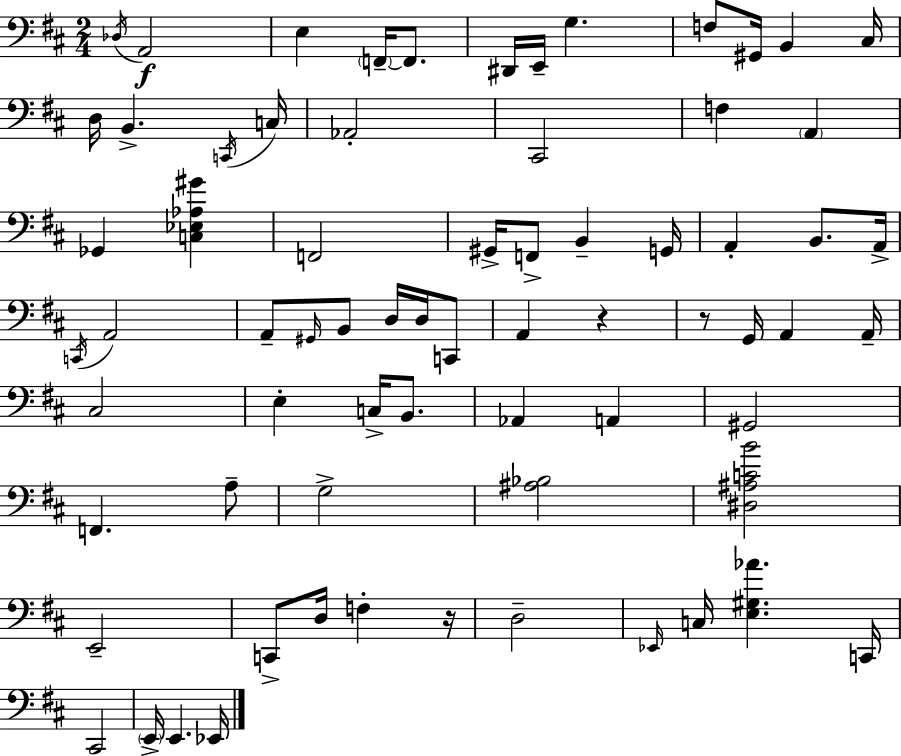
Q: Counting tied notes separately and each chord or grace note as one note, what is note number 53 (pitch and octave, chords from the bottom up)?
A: [A#3,Bb3]